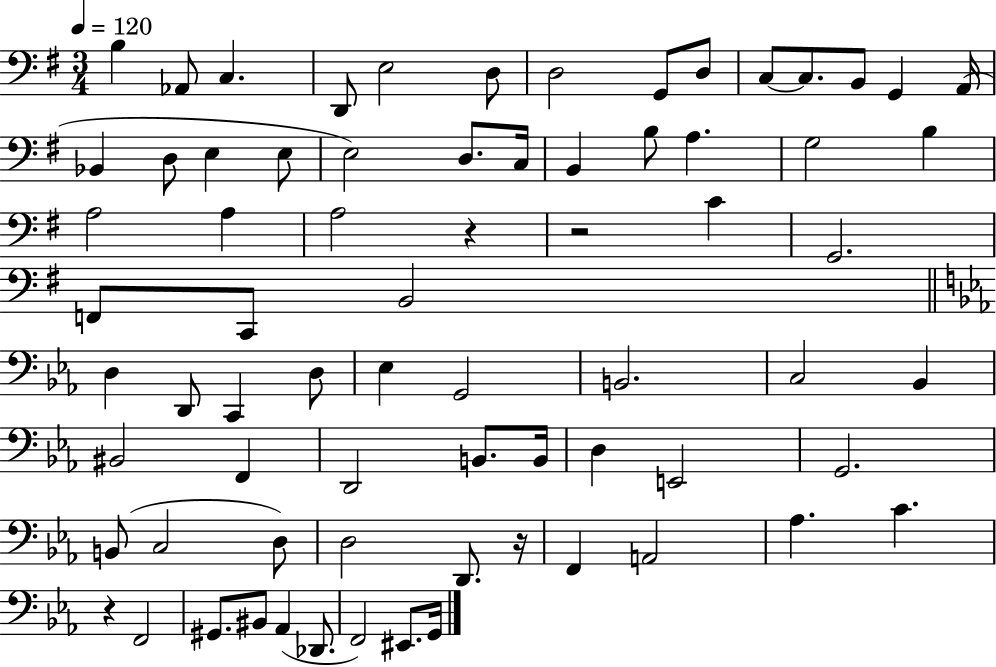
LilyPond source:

{
  \clef bass
  \numericTimeSignature
  \time 3/4
  \key g \major
  \tempo 4 = 120
  b4 aes,8 c4. | d,8 e2 d8 | d2 g,8 d8 | c8~ c8. b,8 g,4 a,16( | \break bes,4 d8 e4 e8 | e2) d8. c16 | b,4 b8 a4. | g2 b4 | \break a2 a4 | a2 r4 | r2 c'4 | g,2. | \break f,8 c,8 b,2 | \bar "||" \break \key ees \major d4 d,8 c,4 d8 | ees4 g,2 | b,2. | c2 bes,4 | \break bis,2 f,4 | d,2 b,8. b,16 | d4 e,2 | g,2. | \break b,8( c2 d8) | d2 d,8. r16 | f,4 a,2 | aes4. c'4. | \break r4 f,2 | gis,8. bis,8 aes,4( des,8. | f,2) eis,8. g,16 | \bar "|."
}